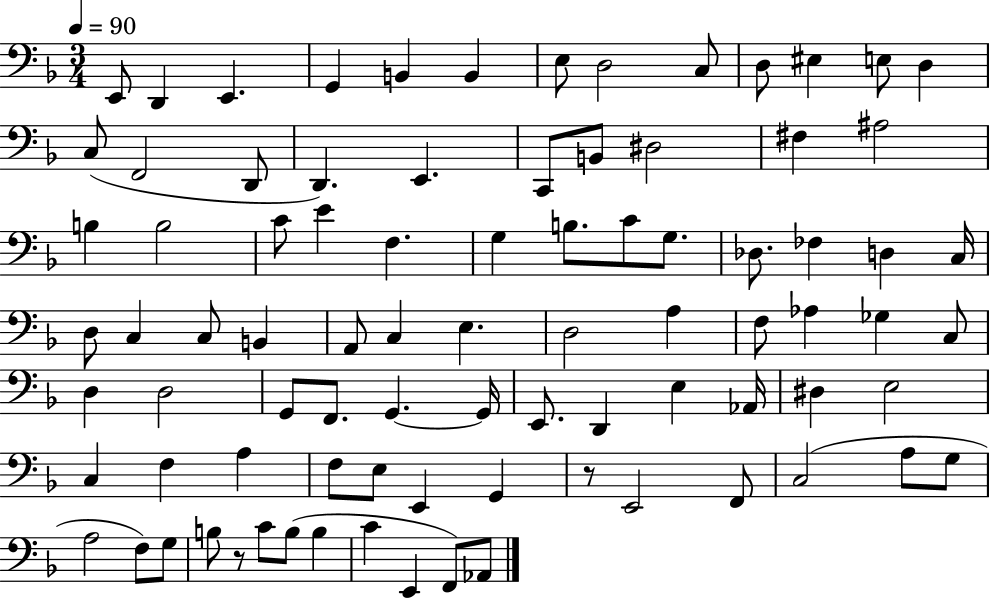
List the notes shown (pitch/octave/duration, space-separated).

E2/e D2/q E2/q. G2/q B2/q B2/q E3/e D3/h C3/e D3/e E#3/q E3/e D3/q C3/e F2/h D2/e D2/q. E2/q. C2/e B2/e D#3/h F#3/q A#3/h B3/q B3/h C4/e E4/q F3/q. G3/q B3/e. C4/e G3/e. Db3/e. Fb3/q D3/q C3/s D3/e C3/q C3/e B2/q A2/e C3/q E3/q. D3/h A3/q F3/e Ab3/q Gb3/q C3/e D3/q D3/h G2/e F2/e. G2/q. G2/s E2/e. D2/q E3/q Ab2/s D#3/q E3/h C3/q F3/q A3/q F3/e E3/e E2/q G2/q R/e E2/h F2/e C3/h A3/e G3/e A3/h F3/e G3/e B3/e R/e C4/e B3/e B3/q C4/q E2/q F2/e Ab2/e